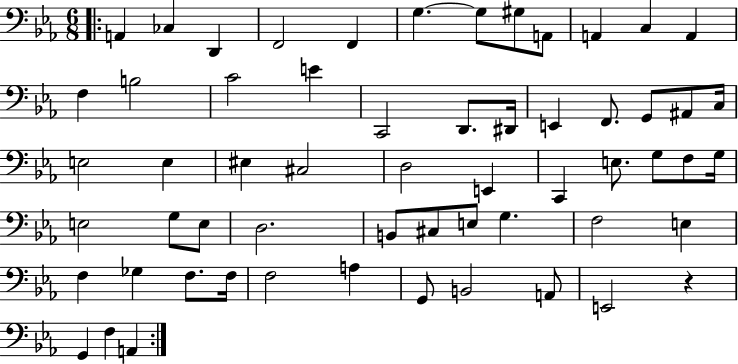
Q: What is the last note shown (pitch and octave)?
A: A2